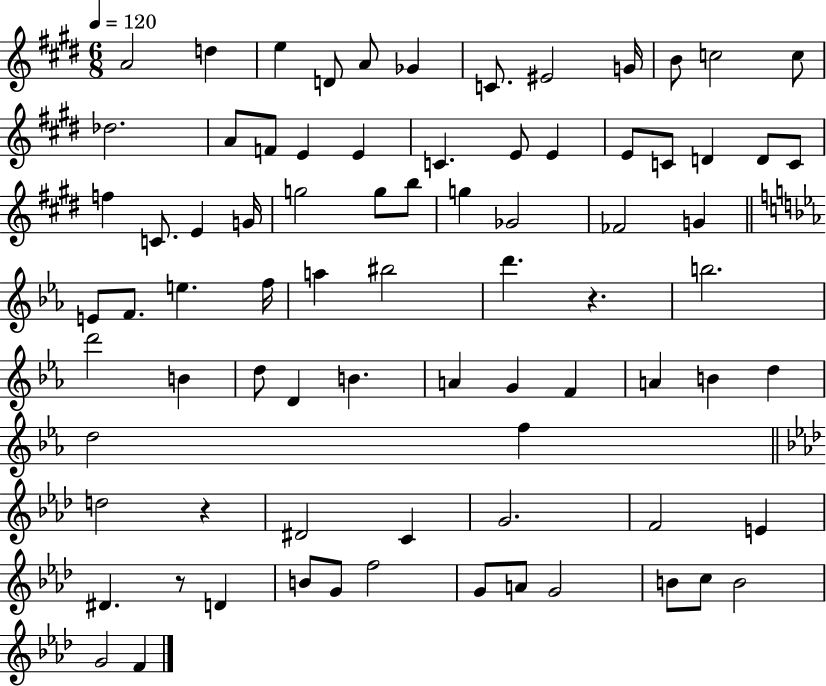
{
  \clef treble
  \numericTimeSignature
  \time 6/8
  \key e \major
  \tempo 4 = 120
  a'2 d''4 | e''4 d'8 a'8 ges'4 | c'8. eis'2 g'16 | b'8 c''2 c''8 | \break des''2. | a'8 f'8 e'4 e'4 | c'4. e'8 e'4 | e'8 c'8 d'4 d'8 c'8 | \break f''4 c'8. e'4 g'16 | g''2 g''8 b''8 | g''4 ges'2 | fes'2 g'4 | \break \bar "||" \break \key c \minor e'8 f'8. e''4. f''16 | a''4 bis''2 | d'''4. r4. | b''2. | \break d'''2 b'4 | d''8 d'4 b'4. | a'4 g'4 f'4 | a'4 b'4 d''4 | \break d''2 f''4 | \bar "||" \break \key f \minor d''2 r4 | dis'2 c'4 | g'2. | f'2 e'4 | \break dis'4. r8 d'4 | b'8 g'8 f''2 | g'8 a'8 g'2 | b'8 c''8 b'2 | \break g'2 f'4 | \bar "|."
}